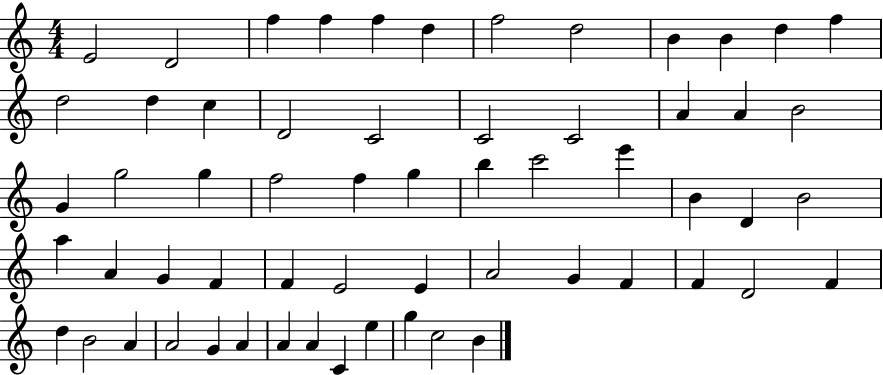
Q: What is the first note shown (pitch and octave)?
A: E4